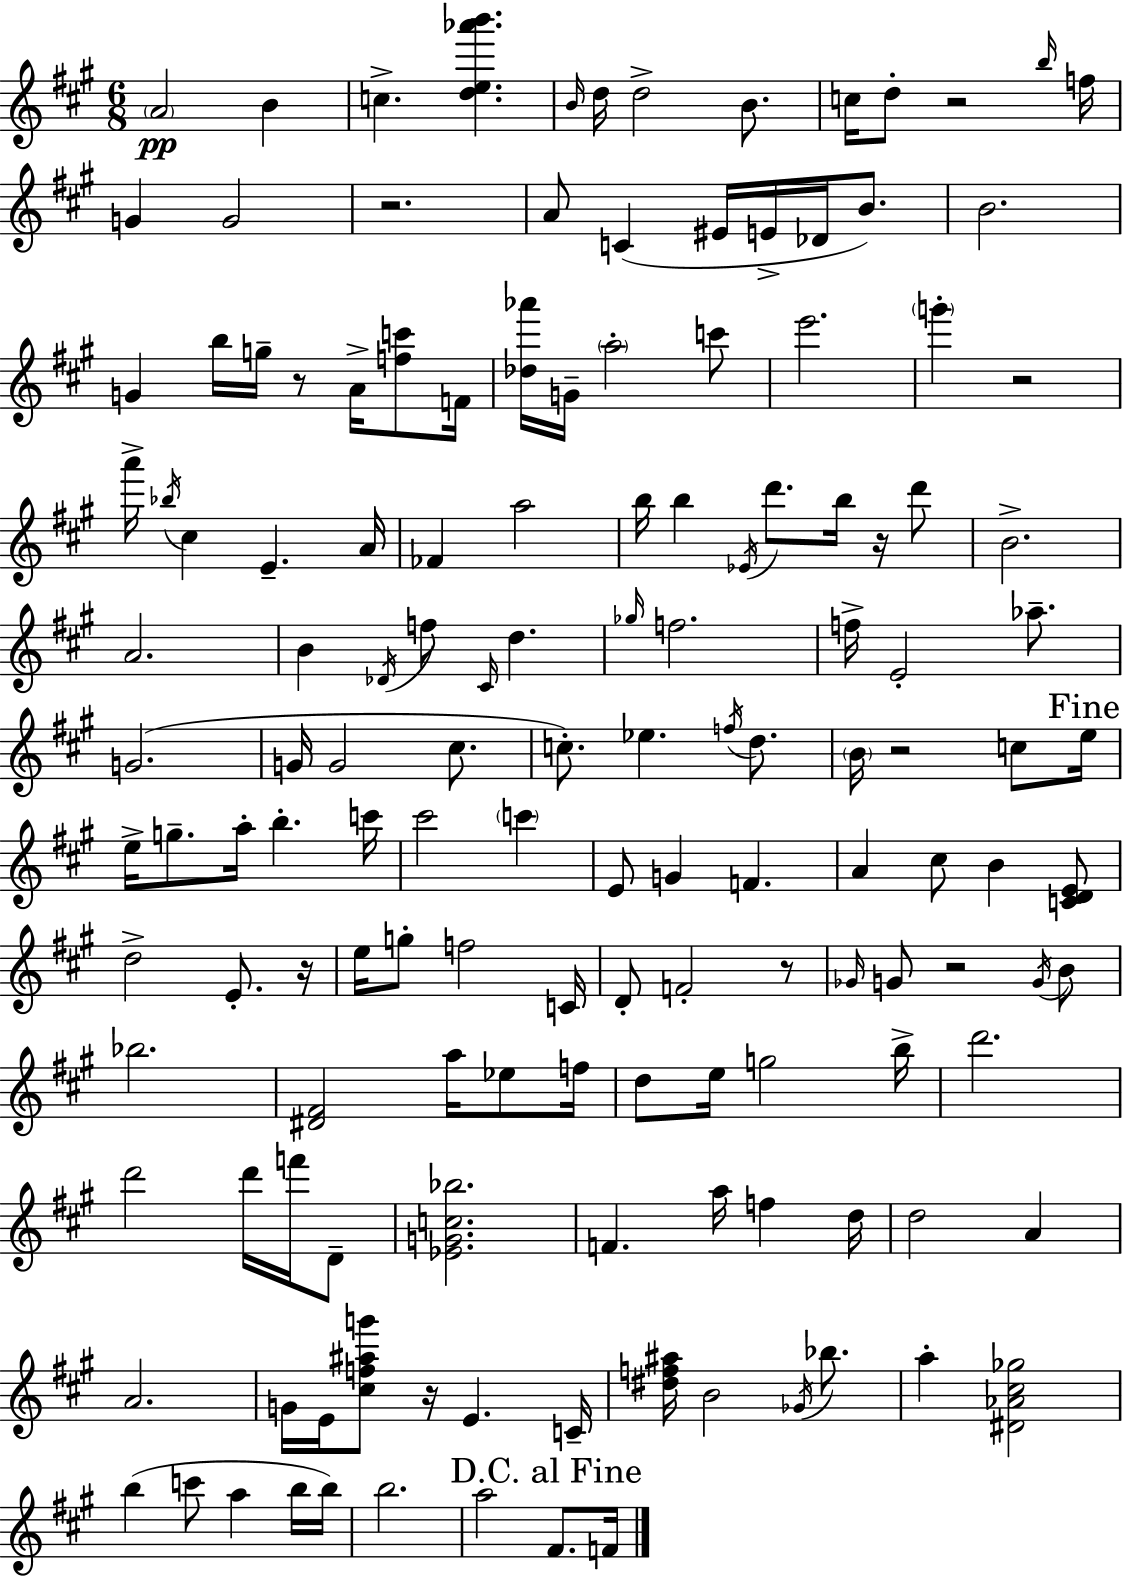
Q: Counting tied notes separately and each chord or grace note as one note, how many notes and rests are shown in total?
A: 147